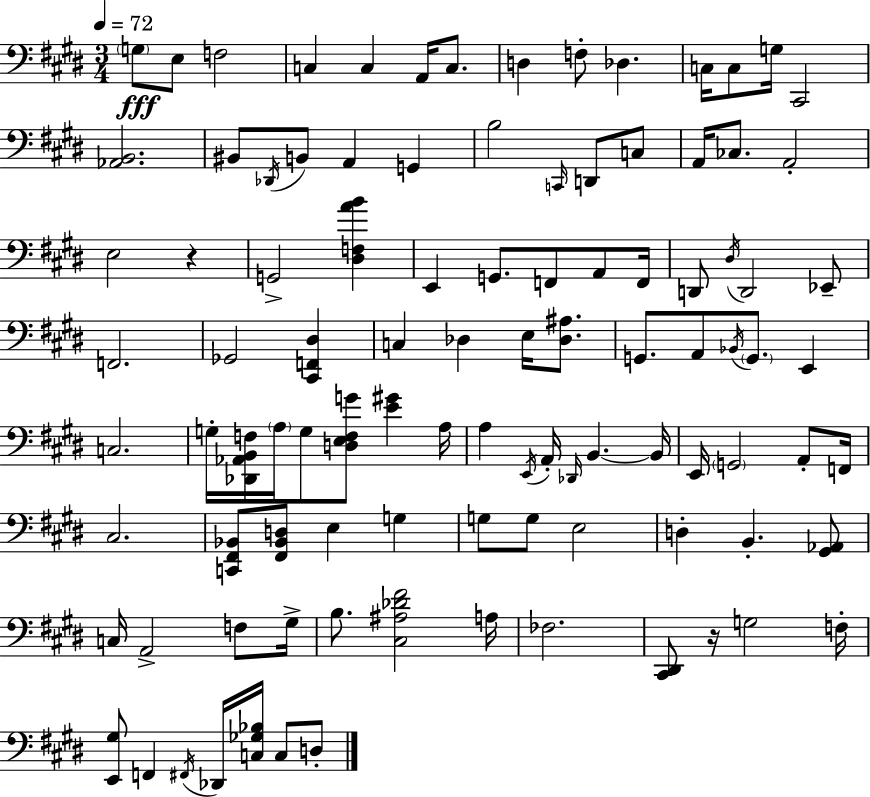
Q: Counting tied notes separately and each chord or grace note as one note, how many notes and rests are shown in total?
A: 100